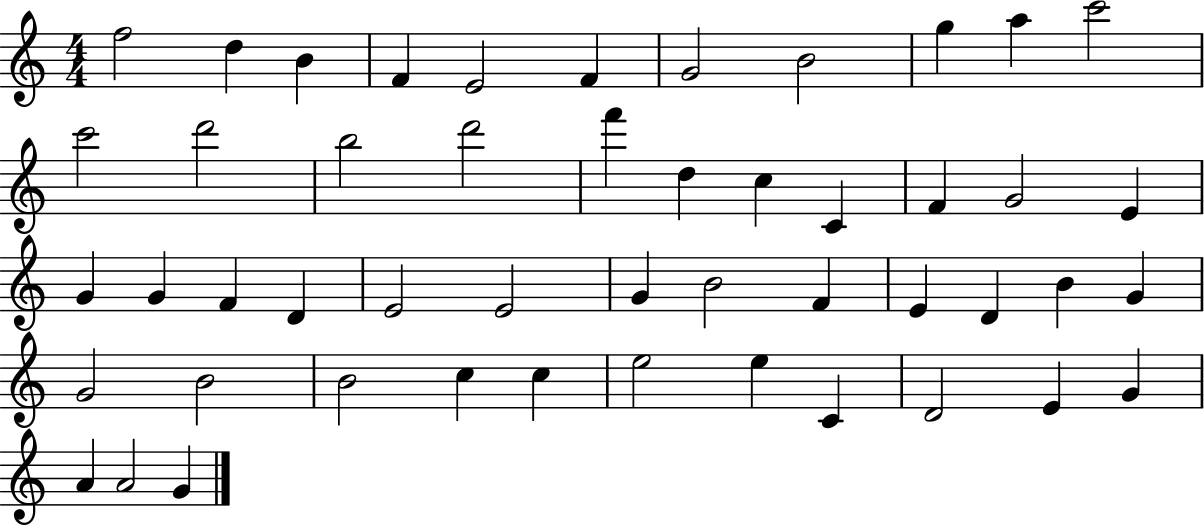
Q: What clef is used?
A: treble